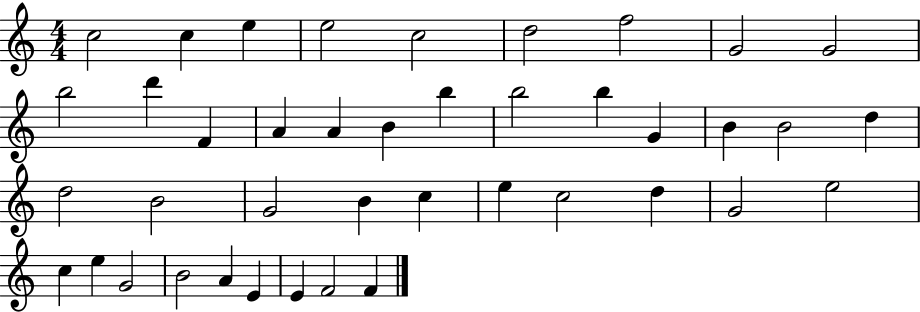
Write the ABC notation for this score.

X:1
T:
M:4/4
L:1/8
K:C
c4 c2 e2 | e4 c4 | d4 f4 | G4 G4 |
b4 d'2 F2 | A2 A2 B2 b2 | b4 b2 G2 | B2 B4 d2 |
d4 B4 | G4 B2 c2 | e2 c4 d2 | G4 e4 |
c2 e2 G4 | B4 A2 E2 | E2 F4 F2 |]